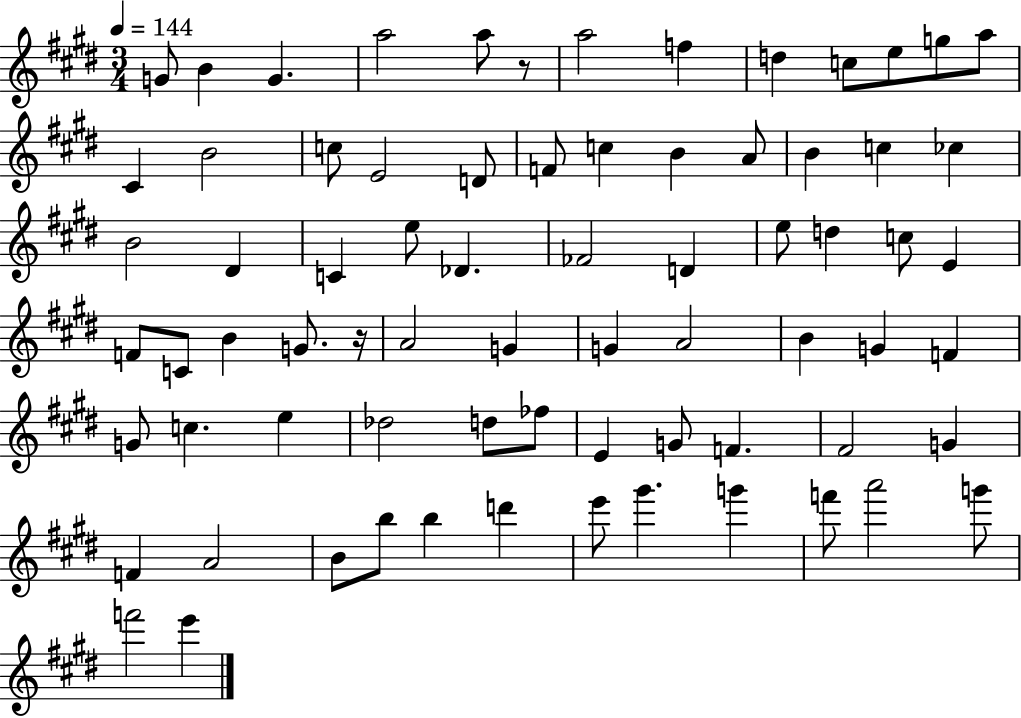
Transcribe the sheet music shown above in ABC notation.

X:1
T:
M:3/4
L:1/8
Q:1/4=144
K:E
=G B2 =G3 | a4 a z | a4 =f2 | =d2 =c e =g a |
C2 B4 | =c E4 =D | =F =c2 B2 A | B2 =c2 _c2 |
B4 D2 | =C2 e _D3 | _F4 =D2 | e =d2 =c E2 |
=F =C B2 =G3/2 z/2 | A4 =G2 | =G2 A4 | B2 =G2 =F2 |
=G =c3 e2 | _d4 =d _f | E2 =G =F3 | F4 =G2 |
=F2 A4 | B b b2 =d'2 | e' g'3 =g'2 | =f' a'4 =g' |
=f'4 e'2 |]